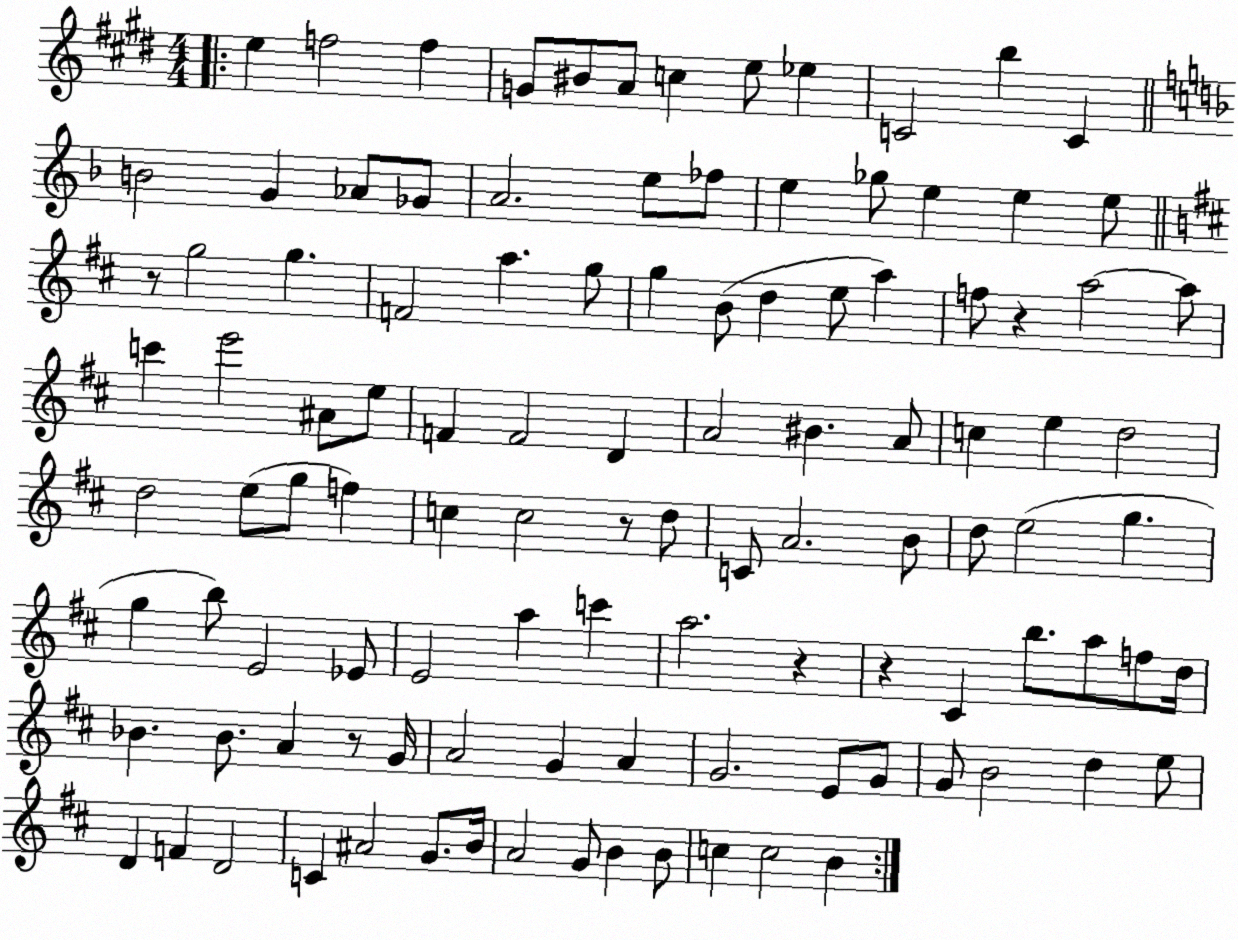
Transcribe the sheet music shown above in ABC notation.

X:1
T:
M:4/4
L:1/8
K:E
|: e2 =f4 =f2 | =G ^B A =c2 e _e2 | =C4 b2 =C2 ||
K:F
=B4 G2 _A _G | A6 e _f | e2 _g e2 e2 e ||
K:D
z g4 g3 | =F4 a3 g | g2 (B d2 e a2) | =f z2 a4- a |
=c'2 e'4 ^A e | =F2 =F4 D2 | A4 ^B3 A | =c2 e2 d4 |
d4 (e g =f2) | =c2 =c4 z d | =C A6 B | d (e4 g3 |
g2 b) E4 _E | E4 a2 =c'2 | a6 z2 | z2 C2 b3/2 a =f d/2 |
_B3 _B3/2 A2 z G/2 | A4 G2 A2 | G6 E G | G B4 d2 e |
D2 =F2 D4 | =C2 ^A4 G3/2 B/2 | A4 G B2 B | =c2 =c4 B2 :|